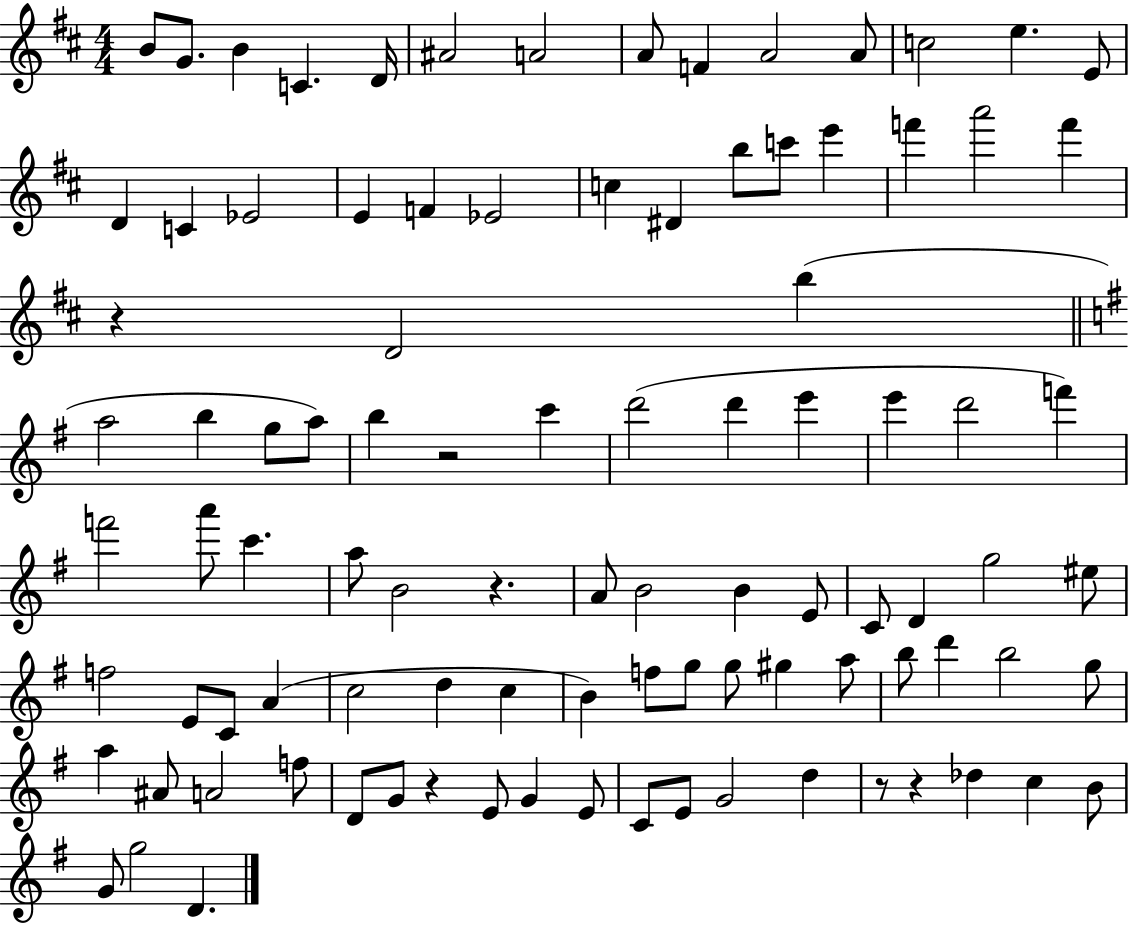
{
  \clef treble
  \numericTimeSignature
  \time 4/4
  \key d \major
  b'8 g'8. b'4 c'4. d'16 | ais'2 a'2 | a'8 f'4 a'2 a'8 | c''2 e''4. e'8 | \break d'4 c'4 ees'2 | e'4 f'4 ees'2 | c''4 dis'4 b''8 c'''8 e'''4 | f'''4 a'''2 f'''4 | \break r4 d'2 b''4( | \bar "||" \break \key g \major a''2 b''4 g''8 a''8) | b''4 r2 c'''4 | d'''2( d'''4 e'''4 | e'''4 d'''2 f'''4) | \break f'''2 a'''8 c'''4. | a''8 b'2 r4. | a'8 b'2 b'4 e'8 | c'8 d'4 g''2 eis''8 | \break f''2 e'8 c'8 a'4( | c''2 d''4 c''4 | b'4) f''8 g''8 g''8 gis''4 a''8 | b''8 d'''4 b''2 g''8 | \break a''4 ais'8 a'2 f''8 | d'8 g'8 r4 e'8 g'4 e'8 | c'8 e'8 g'2 d''4 | r8 r4 des''4 c''4 b'8 | \break g'8 g''2 d'4. | \bar "|."
}